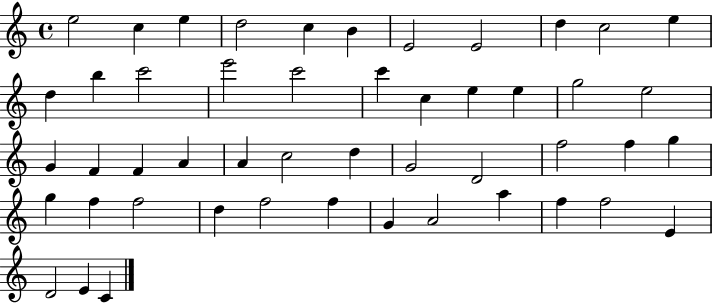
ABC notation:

X:1
T:
M:C
L:1/8
K:C
e4 c2 e2 | d4 c2 B2 | E4 E4 | d2 c4 e2 |
d2 b2 c'4 | e'4 c'4 | c'2 c2 e2 e2 | g4 e4 |
G2 F2 F2 A2 | A2 c4 d2 | G4 D4 | f4 f2 g2 |
g2 f2 f4 | d2 f4 f2 | G2 A4 a2 | f2 f4 E2 |
D4 E2 C2 |]